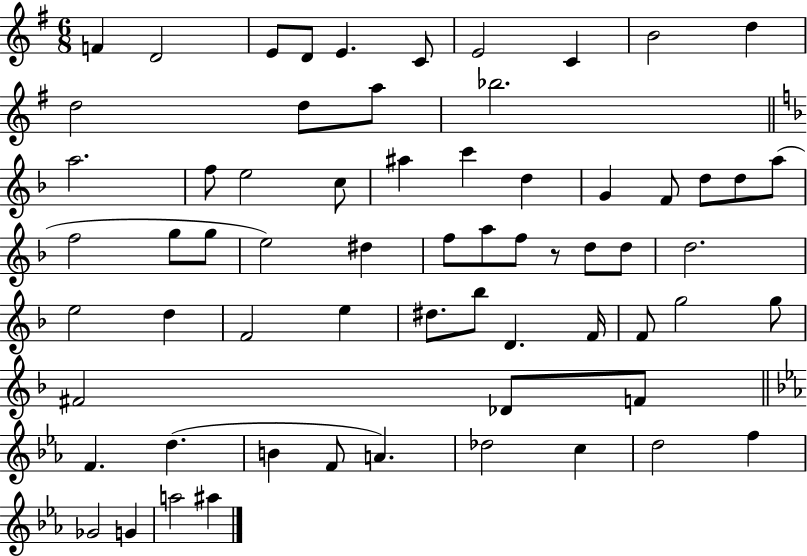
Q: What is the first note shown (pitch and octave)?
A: F4